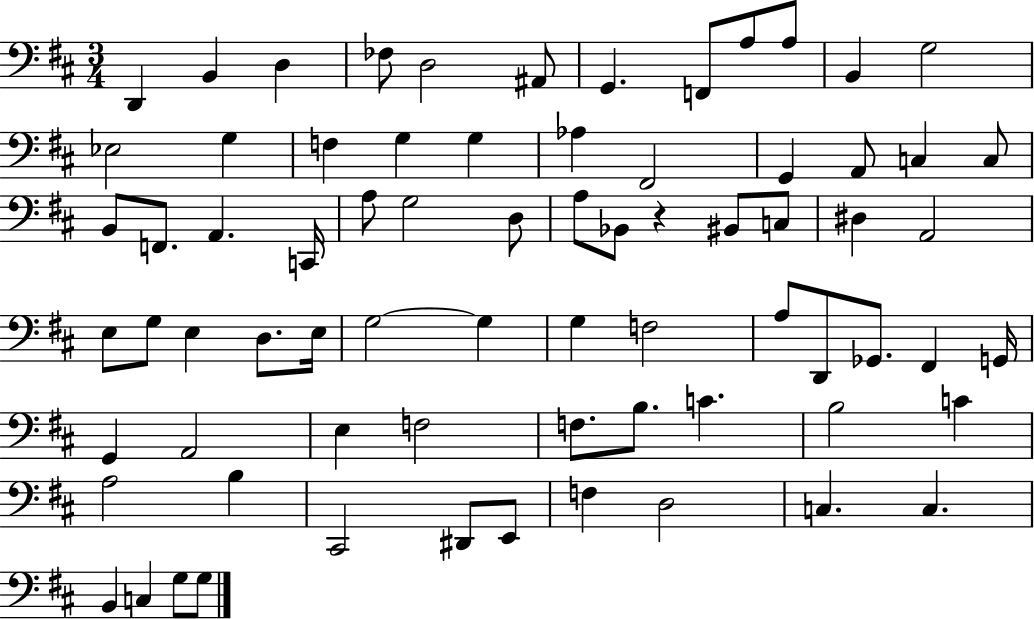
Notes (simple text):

D2/q B2/q D3/q Fb3/e D3/h A#2/e G2/q. F2/e A3/e A3/e B2/q G3/h Eb3/h G3/q F3/q G3/q G3/q Ab3/q F#2/h G2/q A2/e C3/q C3/e B2/e F2/e. A2/q. C2/s A3/e G3/h D3/e A3/e Bb2/e R/q B#2/e C3/e D#3/q A2/h E3/e G3/e E3/q D3/e. E3/s G3/h G3/q G3/q F3/h A3/e D2/e Gb2/e. F#2/q G2/s G2/q A2/h E3/q F3/h F3/e. B3/e. C4/q. B3/h C4/q A3/h B3/q C#2/h D#2/e E2/e F3/q D3/h C3/q. C3/q. B2/q C3/q G3/e G3/e